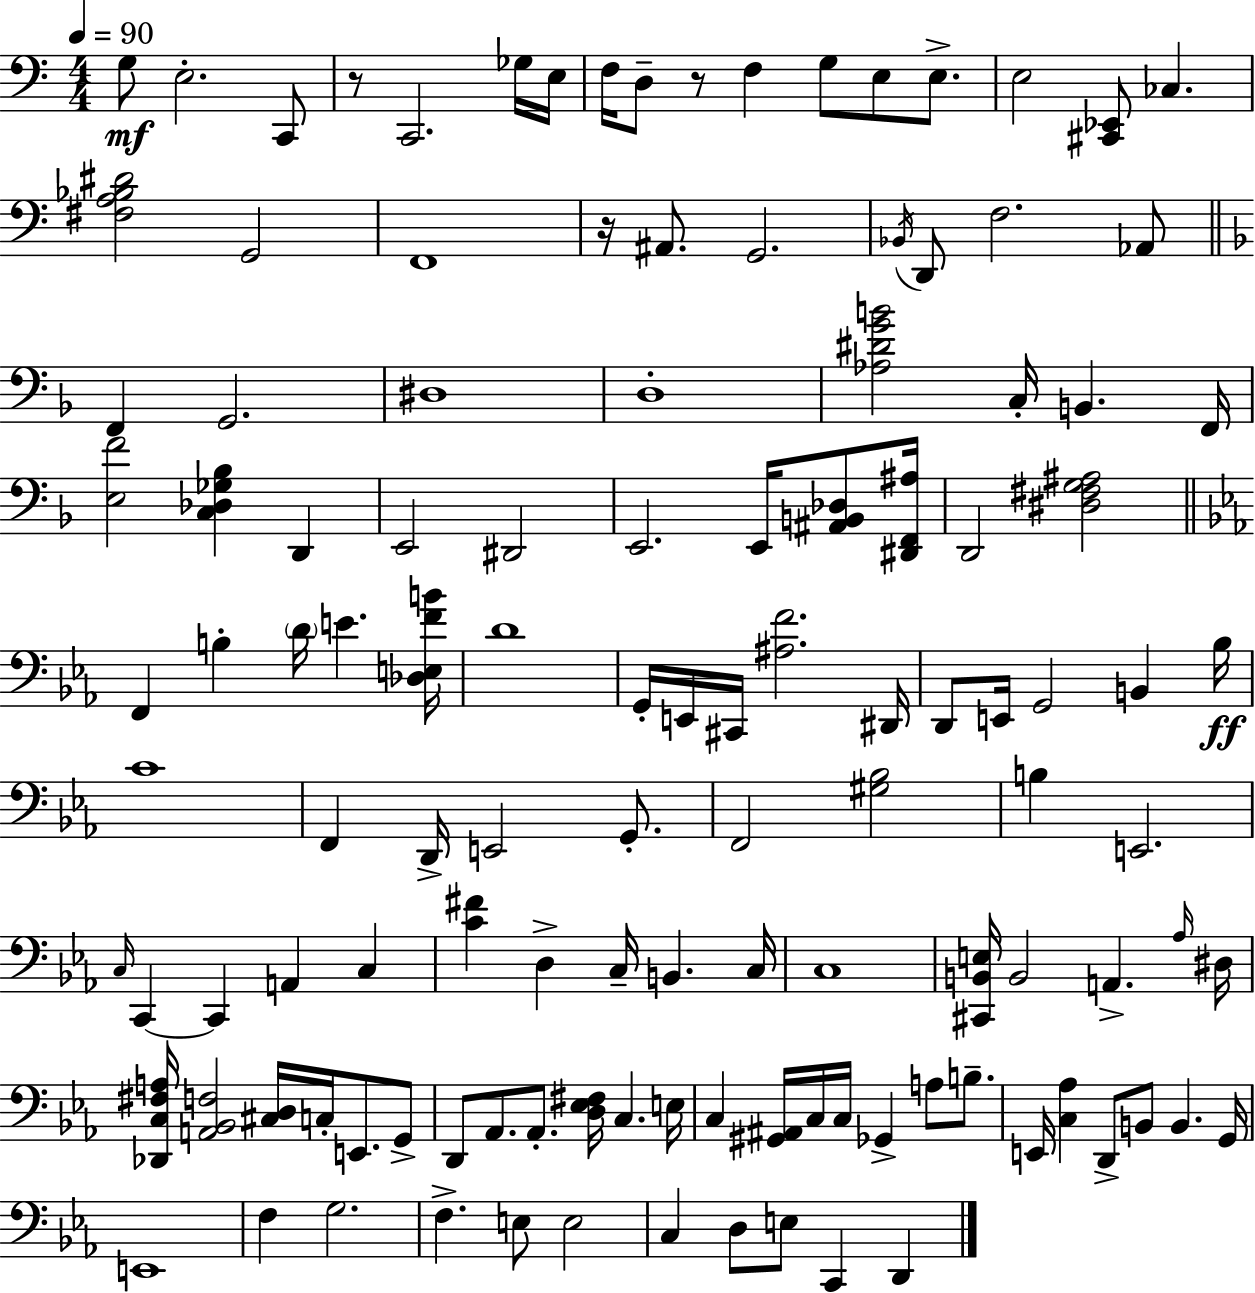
X:1
T:
M:4/4
L:1/8
Q:1/4=90
K:C clef=bass
!mf!G, .E,6 C,, | z C,,6 _G,/2 E,/2 | F,/2 !tenuto!D, z F,2 G, E, !accent!E,3/2 | E,4 [^C,,_E,,] _C,3 |
[^F,A,_B,^D]4 G,,4 | F,,8 | z/2 ^A,,3/2 G,,6 | {/_B,,/2} D,, F,6 _A,, ||
K:Dm clef=bass
F,,2 G,,6 | ^D,8 | .D,8 | [_A,^DG=B]4 .C,/2 =B,,3 F,,/2 |
[E,F]4 [C,_D,_G,B,]2 =D,,2 | E,,4 ^D,,4 | E,,6 E,,/2 [^A,,=B,,_D,] [^D,,F,,^A,]/2 | D,,4 [^D,^F,G,^A,]4 ||
K:Cm clef=bass
F,,2 .=B,2 D/2 =E3 [_D,=E,F=B]/2 | D8 | .G,,/2 =E,,/2 ^C,,/2 [^A,F]6 ^D,,/2 | D,, =E,,/2 G,,4 =B,,2 !ff!_B,/2 |
C8 | F,,2 !accent!D,,/2 =E,,4 .G,,3/2 | F,,4 [^G,B,]4 | =B,2 =E,,6 |
{C,/2} C,,2- C,,2 =A,,2 C,2 | [C^F]2 !accent!D,2 !tenuto!C,/2 =B,,3 C,/2 | C,8 | [^C,,=B,,=E,]/2 =B,,4 !accent!=A,,3 {_A,/2} ^D,/2 |
[_D,,C,^F,=A,]/2 [=A,,B,,=F,]4 [^C,=D,]/2 .=C,/2 =E,,3/2 !accent!G,, | D,, A,,3/2 .A,,3/2 [D,E,^F,]/2 C,3 =E,/2 | C,2 [^G,,^A,,]/2 C,/2 C,/2 !accent!_G,,2 =A, !tenuto!=B,3/2 | =E,,/2 [C,A,]2 !accent!D,, =B,, =B,,3 G,,/2 |
=E,,8 | F,2 G,6 | !accent!F,3 =E, =E,4 | C,2 D, =E, C,,2 D,,2 |]